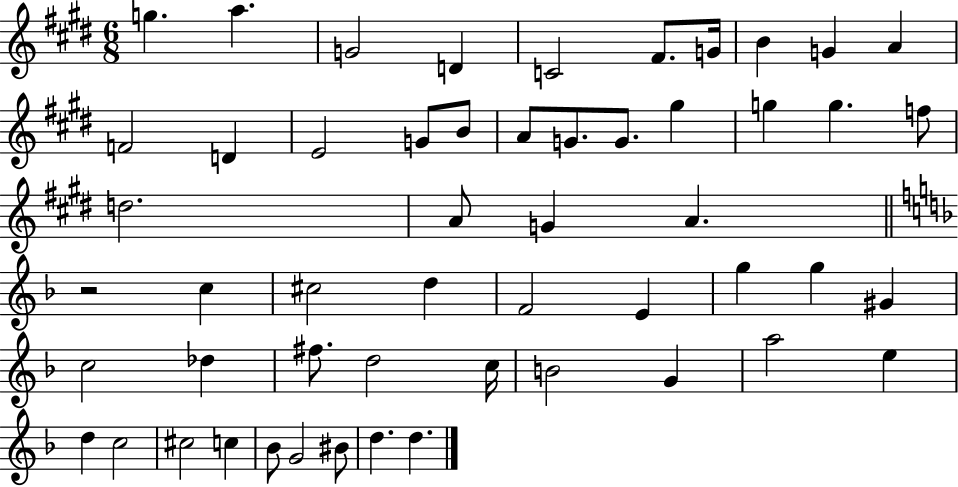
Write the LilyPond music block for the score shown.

{
  \clef treble
  \numericTimeSignature
  \time 6/8
  \key e \major
  g''4. a''4. | g'2 d'4 | c'2 fis'8. g'16 | b'4 g'4 a'4 | \break f'2 d'4 | e'2 g'8 b'8 | a'8 g'8. g'8. gis''4 | g''4 g''4. f''8 | \break d''2. | a'8 g'4 a'4. | \bar "||" \break \key d \minor r2 c''4 | cis''2 d''4 | f'2 e'4 | g''4 g''4 gis'4 | \break c''2 des''4 | fis''8. d''2 c''16 | b'2 g'4 | a''2 e''4 | \break d''4 c''2 | cis''2 c''4 | bes'8 g'2 bis'8 | d''4. d''4. | \break \bar "|."
}